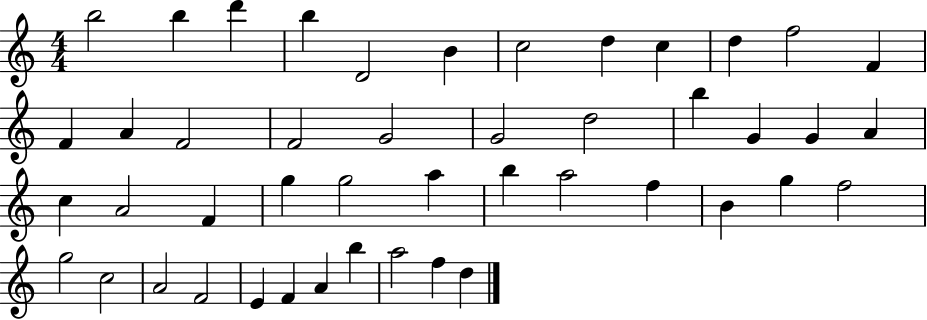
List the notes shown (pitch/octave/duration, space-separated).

B5/h B5/q D6/q B5/q D4/h B4/q C5/h D5/q C5/q D5/q F5/h F4/q F4/q A4/q F4/h F4/h G4/h G4/h D5/h B5/q G4/q G4/q A4/q C5/q A4/h F4/q G5/q G5/h A5/q B5/q A5/h F5/q B4/q G5/q F5/h G5/h C5/h A4/h F4/h E4/q F4/q A4/q B5/q A5/h F5/q D5/q